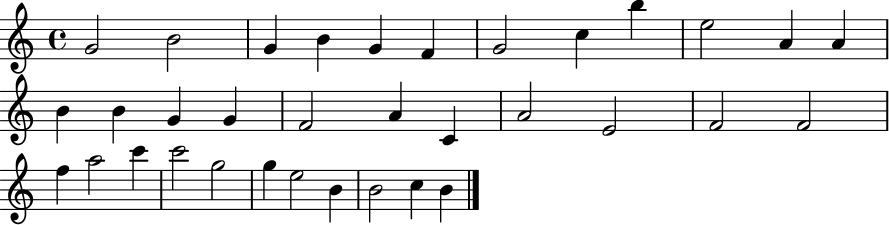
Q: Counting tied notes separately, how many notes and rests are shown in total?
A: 34